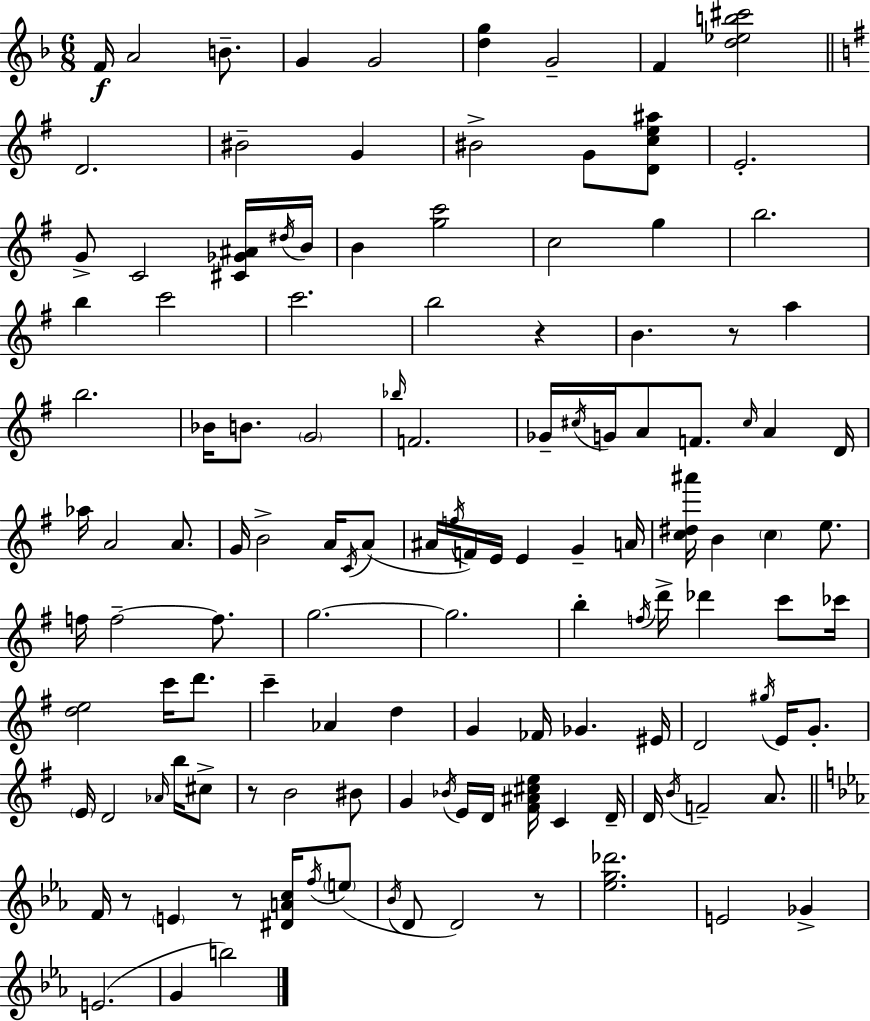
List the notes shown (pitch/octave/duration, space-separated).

F4/s A4/h B4/e. G4/q G4/h [D5,G5]/q G4/h F4/q [D5,Eb5,B5,C#6]/h D4/h. B#4/h G4/q B#4/h G4/e [D4,C5,E5,A#5]/e E4/h. G4/e C4/h [C#4,Gb4,A#4]/s {D#5/s} B4/s B4/q [G5,C6]/h C5/h G5/q B5/h. B5/q C6/h C6/h. B5/h R/q B4/q. R/e A5/q B5/h. Bb4/s B4/e. G4/h {Bb5/s} F4/h. Gb4/s {C#5/s} G4/s A4/e F4/e. {C#5/s} A4/q D4/s Ab5/s A4/h A4/e. G4/s B4/h A4/s {C4/s} A4/e A#4/s {F5/s} F4/s E4/s E4/q G4/q A4/s [C5,D#5,A#6]/s B4/q C5/q E5/e. F5/s F5/h F5/e. G5/h. G5/h. B5/q {F5/s} D6/s Db6/q C6/e Cb6/s [D5,E5]/h C6/s D6/e. C6/q Ab4/q D5/q G4/q Fb4/s Gb4/q. E#4/s D4/h {G#5/s} E4/s G4/e. E4/s D4/h {Ab4/s} B5/s C#5/e R/e B4/h B#4/e G4/q {Bb4/s} E4/s D4/s [F#4,A#4,C#5,E5]/s C4/q D4/s D4/s {B4/s} F4/h A4/e. F4/s R/e E4/q R/e [D#4,A4,C5]/s {F5/s} E5/e {Bb4/s} D4/e D4/h R/e [Eb5,G5,Db6]/h. E4/h Gb4/q E4/h. G4/q B5/h